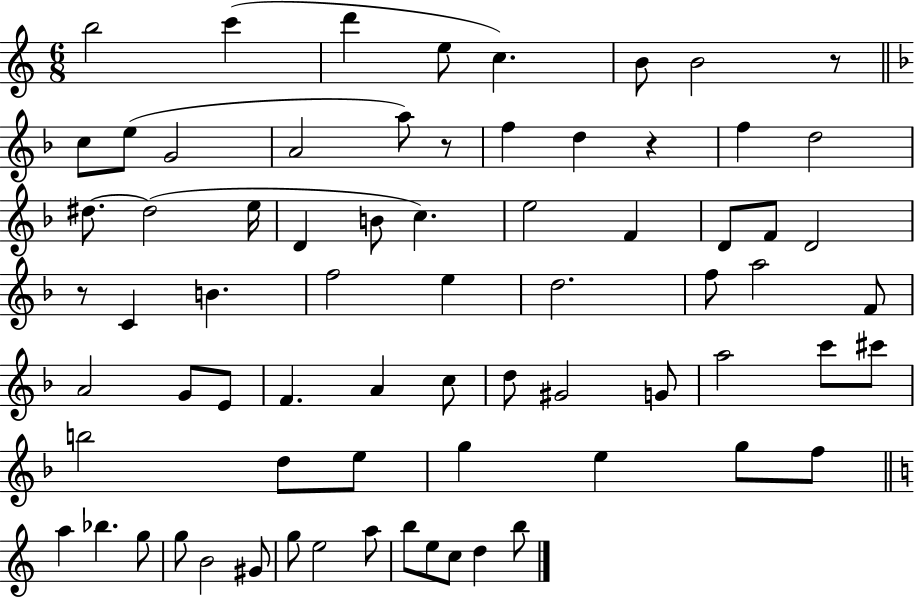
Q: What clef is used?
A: treble